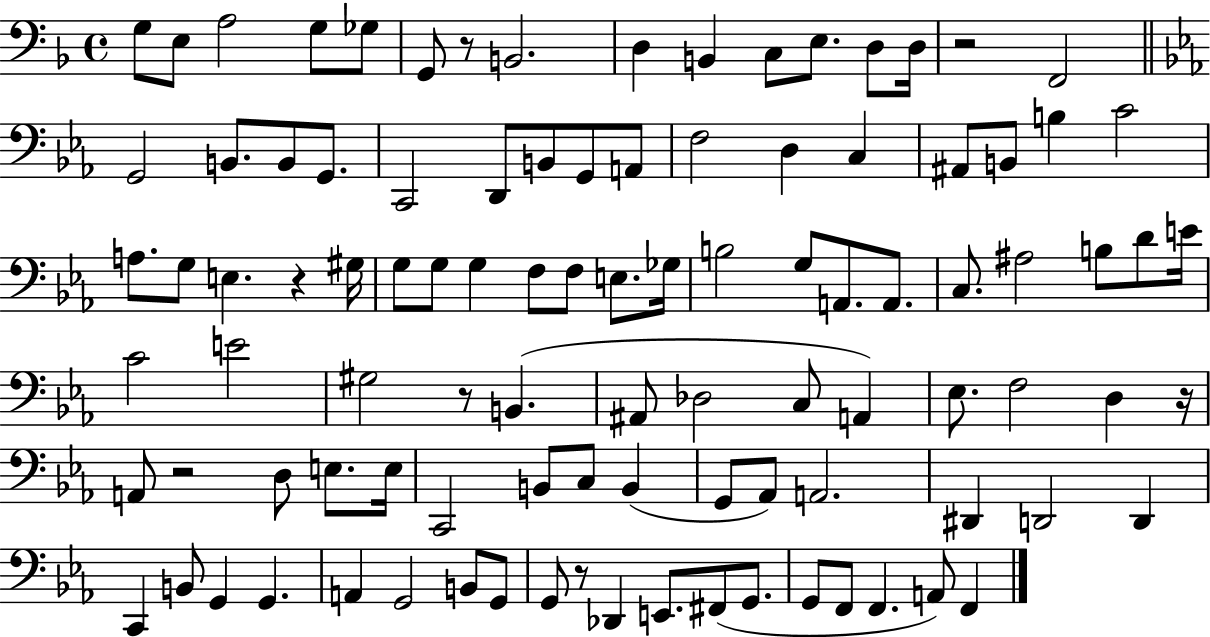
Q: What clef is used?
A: bass